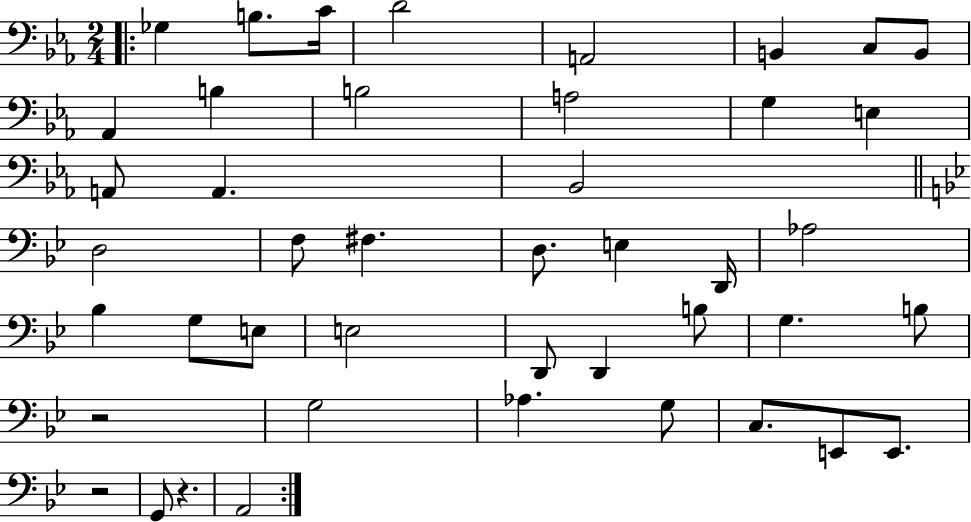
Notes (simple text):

Gb3/q B3/e. C4/s D4/h A2/h B2/q C3/e B2/e Ab2/q B3/q B3/h A3/h G3/q E3/q A2/e A2/q. Bb2/h D3/h F3/e F#3/q. D3/e. E3/q D2/s Ab3/h Bb3/q G3/e E3/e E3/h D2/e D2/q B3/e G3/q. B3/e R/h G3/h Ab3/q. G3/e C3/e. E2/e E2/e. R/h G2/e R/q. A2/h